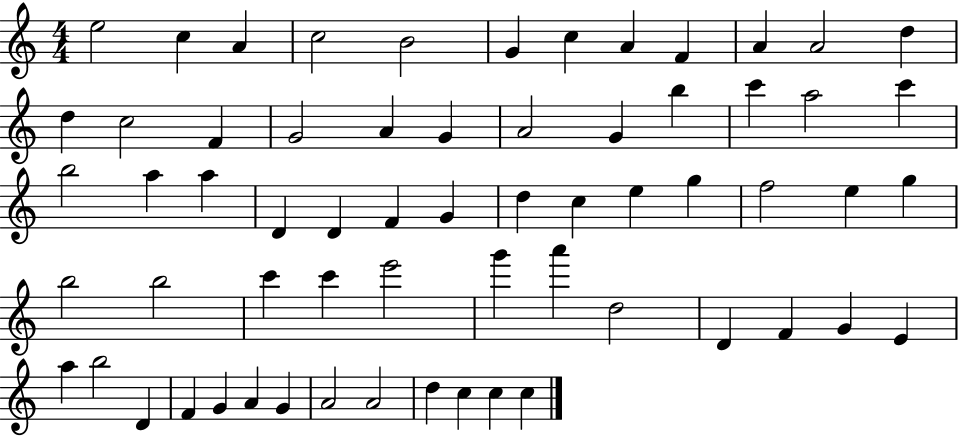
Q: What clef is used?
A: treble